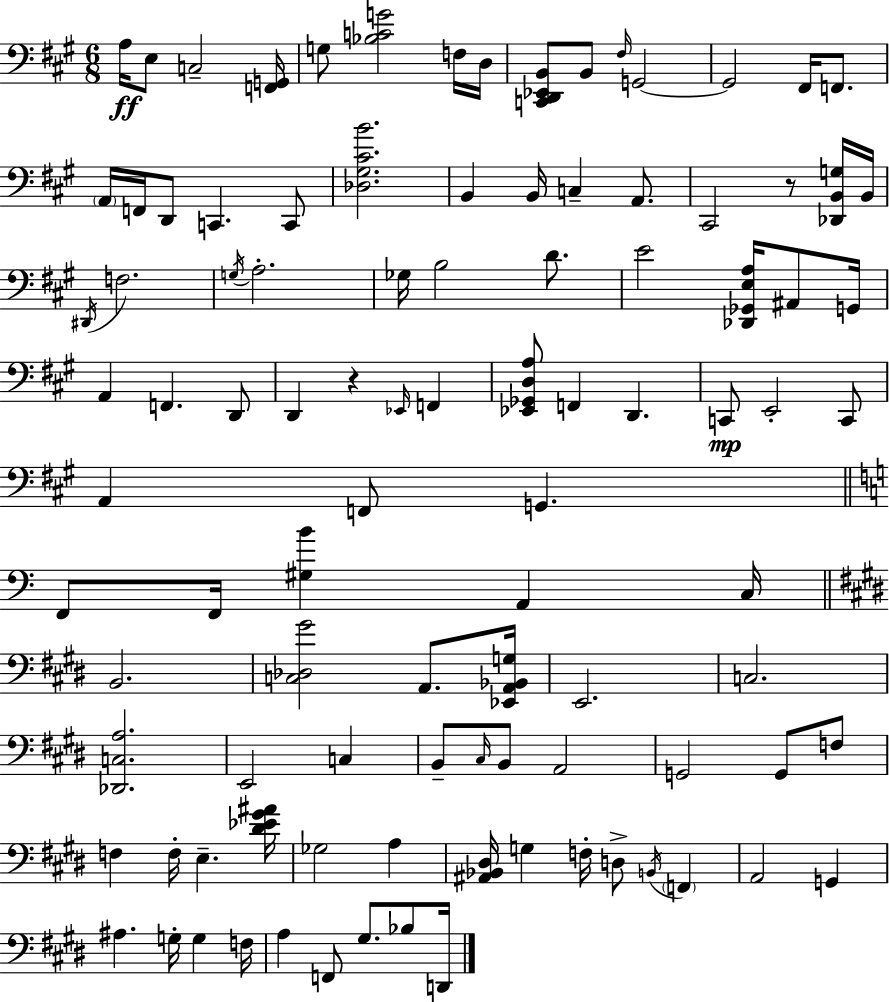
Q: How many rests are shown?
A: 2